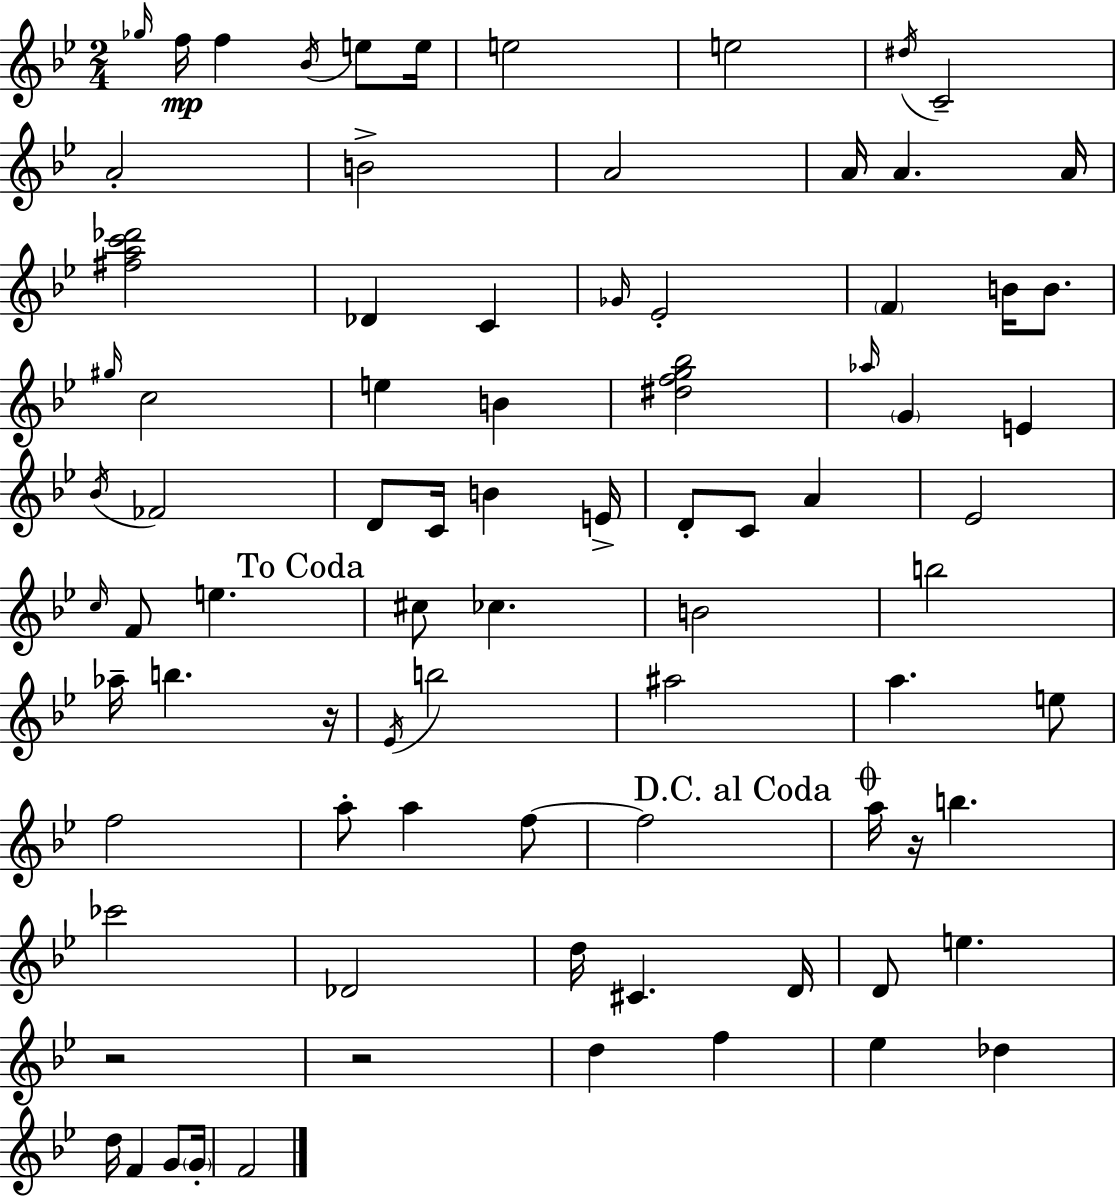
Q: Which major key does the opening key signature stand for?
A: Bb major